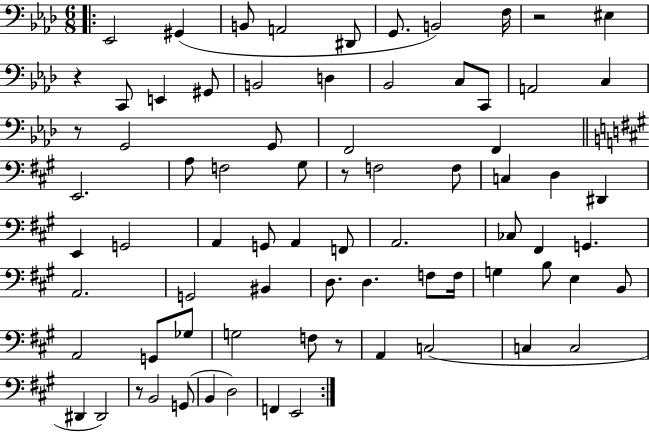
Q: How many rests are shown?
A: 6